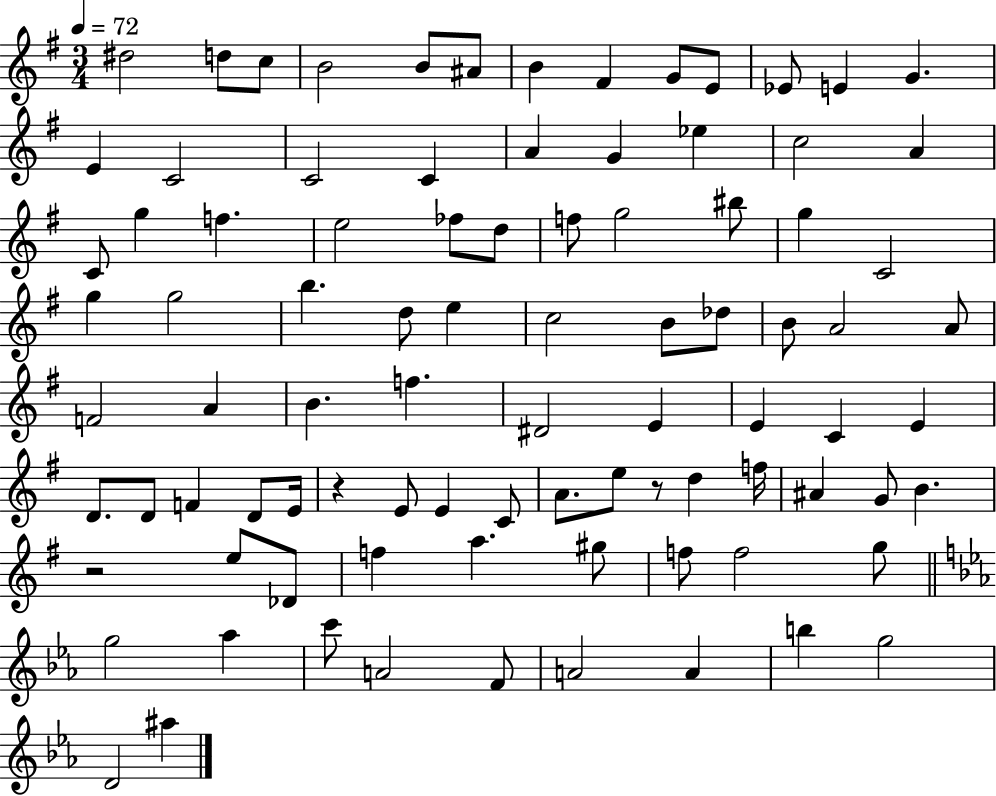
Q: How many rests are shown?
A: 3